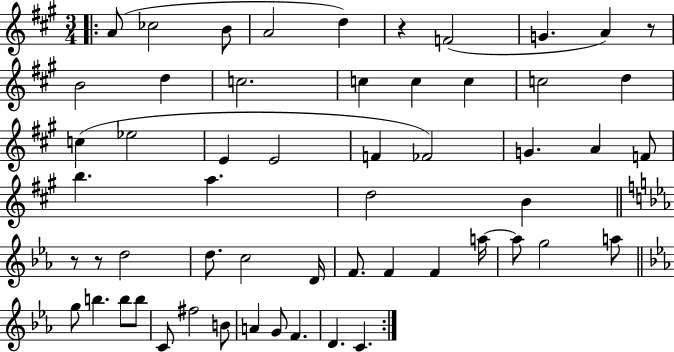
A4/e Cb5/h B4/e A4/h D5/q R/q F4/h G4/q. A4/q R/e B4/h D5/q C5/h. C5/q C5/q C5/q C5/h D5/q C5/q Eb5/h E4/q E4/h F4/q Fb4/h G4/q. A4/q F4/e B5/q. A5/q. D5/h B4/q R/e R/e D5/h D5/e. C5/h D4/s F4/e. F4/q F4/q A5/s A5/e G5/h A5/e G5/e B5/q. B5/e B5/e C4/e F#5/h B4/e A4/q G4/e F4/q. D4/q. C4/q.